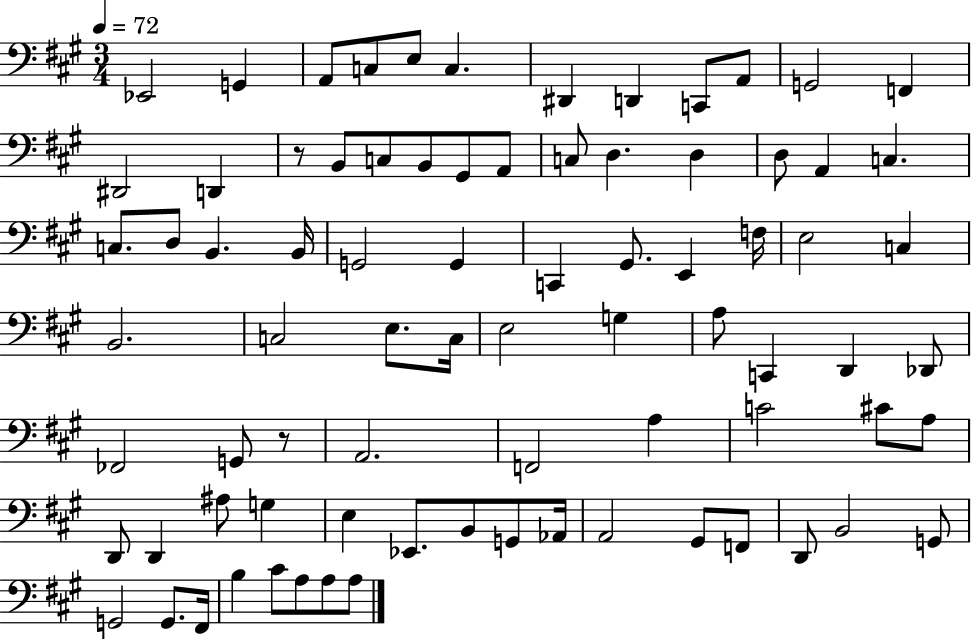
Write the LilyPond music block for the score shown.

{
  \clef bass
  \numericTimeSignature
  \time 3/4
  \key a \major
  \tempo 4 = 72
  ees,2 g,4 | a,8 c8 e8 c4. | dis,4 d,4 c,8 a,8 | g,2 f,4 | \break dis,2 d,4 | r8 b,8 c8 b,8 gis,8 a,8 | c8 d4. d4 | d8 a,4 c4. | \break c8. d8 b,4. b,16 | g,2 g,4 | c,4 gis,8. e,4 f16 | e2 c4 | \break b,2. | c2 e8. c16 | e2 g4 | a8 c,4 d,4 des,8 | \break fes,2 g,8 r8 | a,2. | f,2 a4 | c'2 cis'8 a8 | \break d,8 d,4 ais8 g4 | e4 ees,8. b,8 g,8 aes,16 | a,2 gis,8 f,8 | d,8 b,2 g,8 | \break g,2 g,8. fis,16 | b4 cis'8 a8 a8 a8 | \bar "|."
}